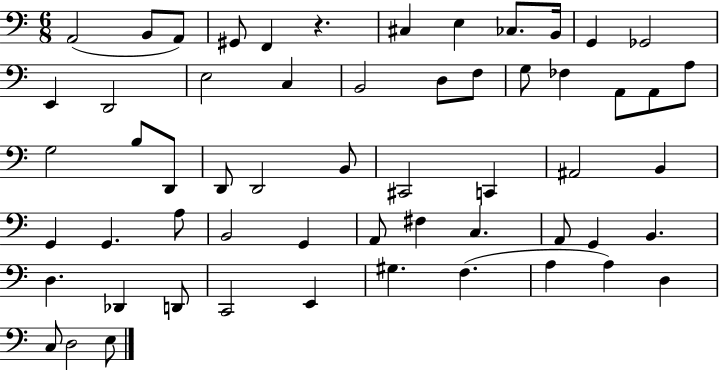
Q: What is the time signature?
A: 6/8